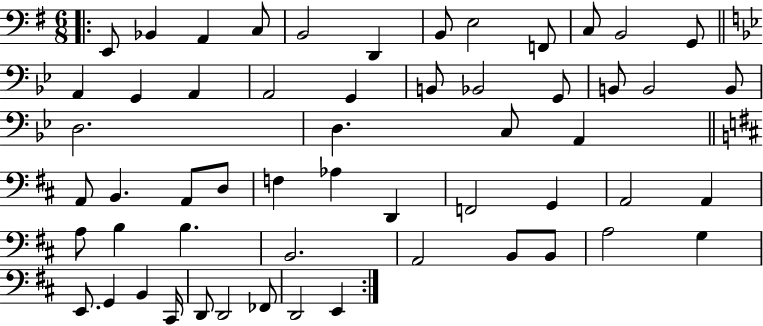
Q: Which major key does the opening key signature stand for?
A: G major